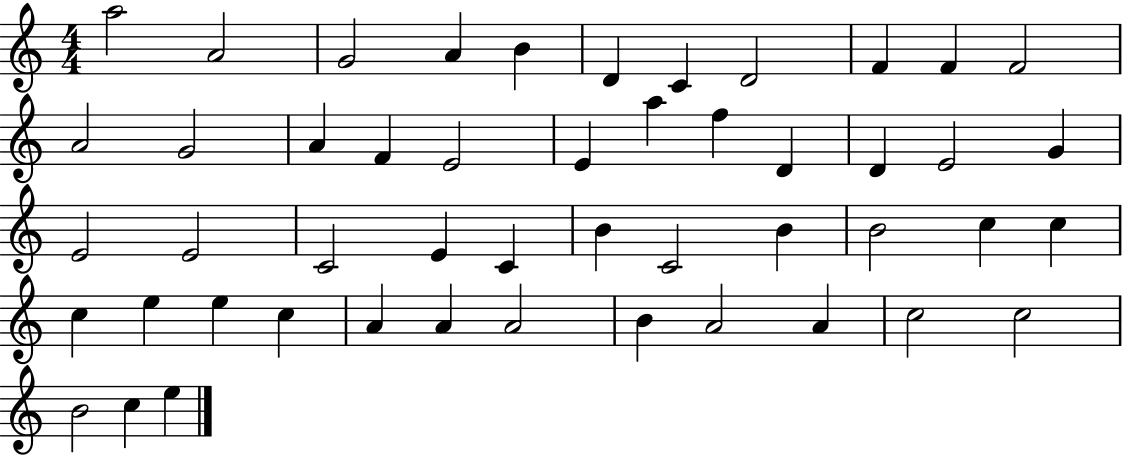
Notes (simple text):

A5/h A4/h G4/h A4/q B4/q D4/q C4/q D4/h F4/q F4/q F4/h A4/h G4/h A4/q F4/q E4/h E4/q A5/q F5/q D4/q D4/q E4/h G4/q E4/h E4/h C4/h E4/q C4/q B4/q C4/h B4/q B4/h C5/q C5/q C5/q E5/q E5/q C5/q A4/q A4/q A4/h B4/q A4/h A4/q C5/h C5/h B4/h C5/q E5/q